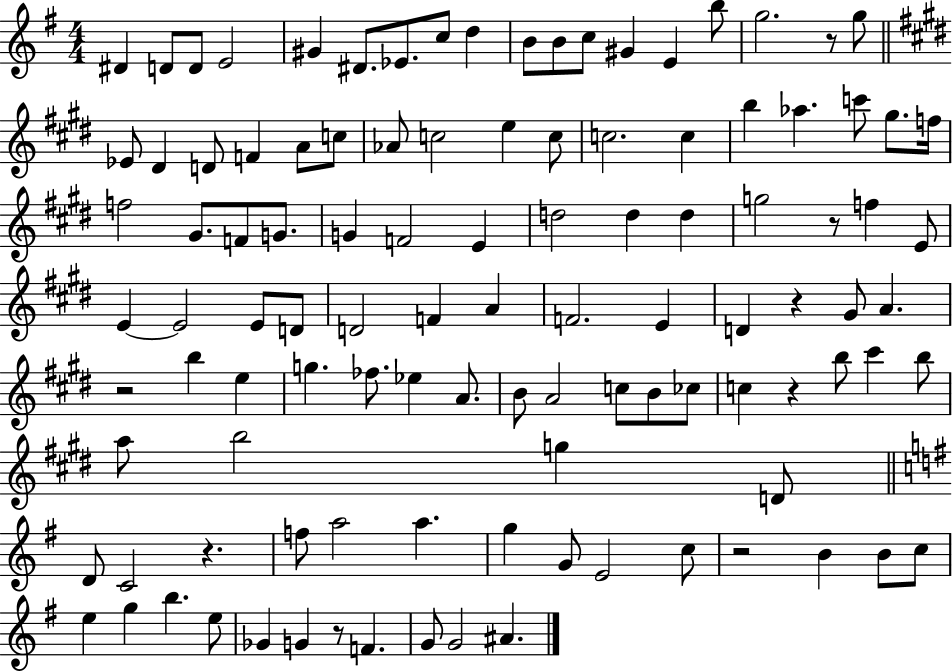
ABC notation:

X:1
T:
M:4/4
L:1/8
K:G
^D2 =D =D E4 | ^G2 ^D3/2 _E3/2 c =d2 | B B c ^G2 E2 b | g6 z g ||
K:E
_E D2 =D =F2 A =c | _A =c4 e2 =c | =c6 =c2 | b2 _a3 =c' g3/2 =f/2 |
=f4 G3/2 =F =G3/2 | =G2 =F4 E2 | =d4 =d2 =d2 | =g4 z =f2 E |
E2- E4 E =D | =D4 =F2 A2 | =F6 E2 | =D2 z2 G A3 |
z4 b2 e2 | =g3 _f3/2 _e2 A3/2 | B A4 =c B _c | =c2 z2 b ^c'2 b |
a b4 =g2 =D ||
K:Em
D C4 z3 | =f a4 a3 | g2 G E4 c | z4 B2 B c |
e2 g2 b3 e | _G2 =G2 z =F3 | G G4 ^A3 |]